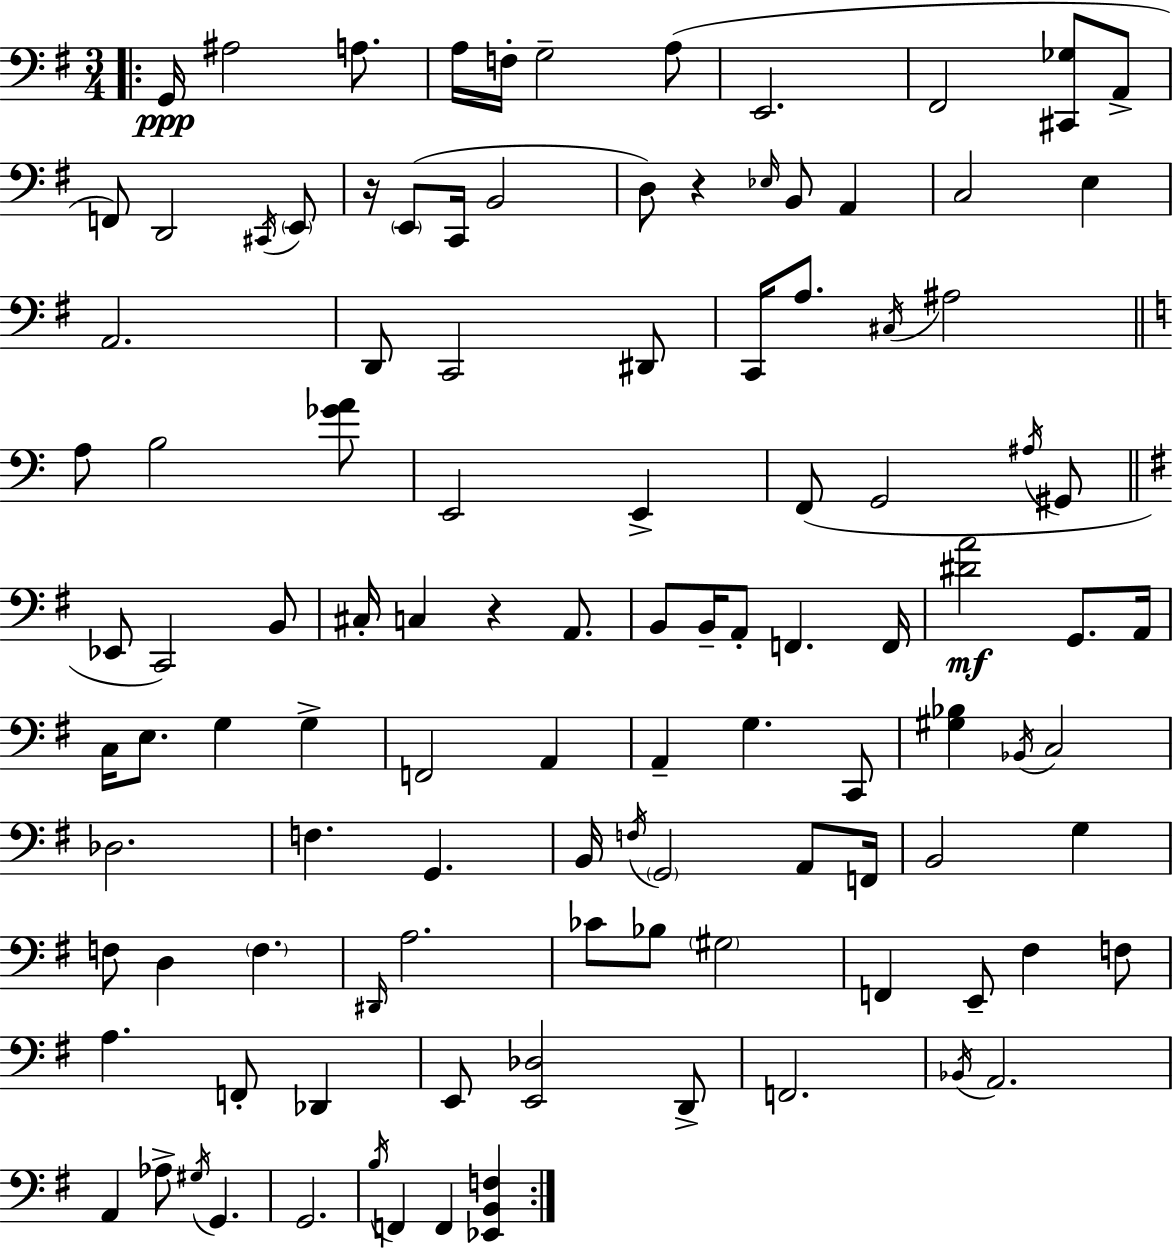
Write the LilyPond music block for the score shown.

{
  \clef bass
  \numericTimeSignature
  \time 3/4
  \key g \major
  \repeat volta 2 { \bar ".|:" g,16\ppp ais2 a8. | a16 f16-. g2-- a8( | e,2. | fis,2 <cis, ges>8 a,8-> | \break f,8) d,2 \acciaccatura { cis,16 } \parenthesize e,8 | r16 \parenthesize e,8( c,16 b,2 | d8) r4 \grace { ees16 } b,8 a,4 | c2 e4 | \break a,2. | d,8 c,2 dis,8 | c,16 a8. \acciaccatura { cis16 } ais2 | \bar "||" \break \key a \minor a8 b2 <ges' a'>8 | e,2 e,4-> | f,8( g,2 \acciaccatura { ais16 } gis,8 | \bar "||" \break \key g \major ees,8 c,2) b,8 | cis16-. c4 r4 a,8. | b,8 b,16-- a,8-. f,4. f,16 | <dis' a'>2\mf g,8. a,16 | \break c16 e8. g4 g4-> | f,2 a,4 | a,4-- g4. c,8 | <gis bes>4 \acciaccatura { bes,16 } c2 | \break des2. | f4. g,4. | b,16 \acciaccatura { f16 } \parenthesize g,2 a,8 f,16 | b,2 g4 | \break f8 d4 \parenthesize f4. | \grace { dis,16 } a2. | ces'8 bes8 \parenthesize gis2 | f,4 e,8-- fis4 f8 | \break a4. f,8-. des,4 | e,8 <e, des>2 d,8-> | f,2. | \acciaccatura { bes,16 } a,2. | \break a,4 aes8-> \acciaccatura { gis16 } g,4. | g,2. | \acciaccatura { b16 } f,4 f,4 <ees, b, f>4 | }
}